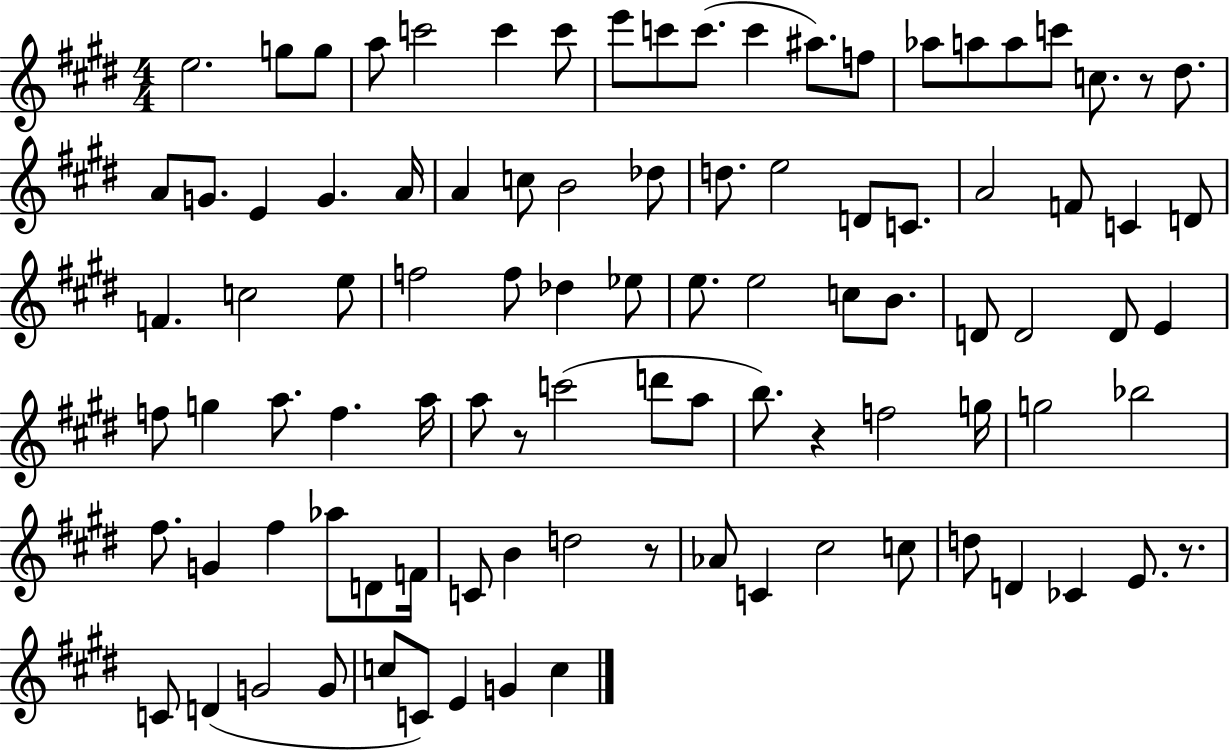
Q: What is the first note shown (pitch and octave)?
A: E5